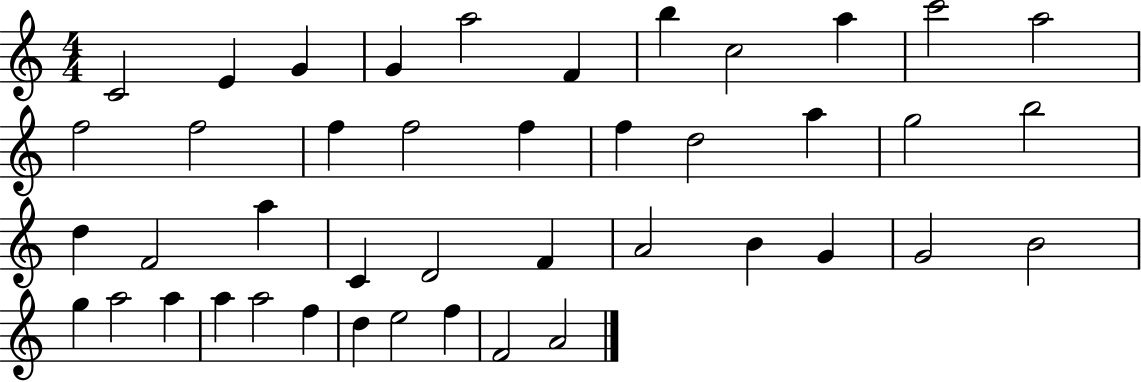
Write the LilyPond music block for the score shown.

{
  \clef treble
  \numericTimeSignature
  \time 4/4
  \key c \major
  c'2 e'4 g'4 | g'4 a''2 f'4 | b''4 c''2 a''4 | c'''2 a''2 | \break f''2 f''2 | f''4 f''2 f''4 | f''4 d''2 a''4 | g''2 b''2 | \break d''4 f'2 a''4 | c'4 d'2 f'4 | a'2 b'4 g'4 | g'2 b'2 | \break g''4 a''2 a''4 | a''4 a''2 f''4 | d''4 e''2 f''4 | f'2 a'2 | \break \bar "|."
}